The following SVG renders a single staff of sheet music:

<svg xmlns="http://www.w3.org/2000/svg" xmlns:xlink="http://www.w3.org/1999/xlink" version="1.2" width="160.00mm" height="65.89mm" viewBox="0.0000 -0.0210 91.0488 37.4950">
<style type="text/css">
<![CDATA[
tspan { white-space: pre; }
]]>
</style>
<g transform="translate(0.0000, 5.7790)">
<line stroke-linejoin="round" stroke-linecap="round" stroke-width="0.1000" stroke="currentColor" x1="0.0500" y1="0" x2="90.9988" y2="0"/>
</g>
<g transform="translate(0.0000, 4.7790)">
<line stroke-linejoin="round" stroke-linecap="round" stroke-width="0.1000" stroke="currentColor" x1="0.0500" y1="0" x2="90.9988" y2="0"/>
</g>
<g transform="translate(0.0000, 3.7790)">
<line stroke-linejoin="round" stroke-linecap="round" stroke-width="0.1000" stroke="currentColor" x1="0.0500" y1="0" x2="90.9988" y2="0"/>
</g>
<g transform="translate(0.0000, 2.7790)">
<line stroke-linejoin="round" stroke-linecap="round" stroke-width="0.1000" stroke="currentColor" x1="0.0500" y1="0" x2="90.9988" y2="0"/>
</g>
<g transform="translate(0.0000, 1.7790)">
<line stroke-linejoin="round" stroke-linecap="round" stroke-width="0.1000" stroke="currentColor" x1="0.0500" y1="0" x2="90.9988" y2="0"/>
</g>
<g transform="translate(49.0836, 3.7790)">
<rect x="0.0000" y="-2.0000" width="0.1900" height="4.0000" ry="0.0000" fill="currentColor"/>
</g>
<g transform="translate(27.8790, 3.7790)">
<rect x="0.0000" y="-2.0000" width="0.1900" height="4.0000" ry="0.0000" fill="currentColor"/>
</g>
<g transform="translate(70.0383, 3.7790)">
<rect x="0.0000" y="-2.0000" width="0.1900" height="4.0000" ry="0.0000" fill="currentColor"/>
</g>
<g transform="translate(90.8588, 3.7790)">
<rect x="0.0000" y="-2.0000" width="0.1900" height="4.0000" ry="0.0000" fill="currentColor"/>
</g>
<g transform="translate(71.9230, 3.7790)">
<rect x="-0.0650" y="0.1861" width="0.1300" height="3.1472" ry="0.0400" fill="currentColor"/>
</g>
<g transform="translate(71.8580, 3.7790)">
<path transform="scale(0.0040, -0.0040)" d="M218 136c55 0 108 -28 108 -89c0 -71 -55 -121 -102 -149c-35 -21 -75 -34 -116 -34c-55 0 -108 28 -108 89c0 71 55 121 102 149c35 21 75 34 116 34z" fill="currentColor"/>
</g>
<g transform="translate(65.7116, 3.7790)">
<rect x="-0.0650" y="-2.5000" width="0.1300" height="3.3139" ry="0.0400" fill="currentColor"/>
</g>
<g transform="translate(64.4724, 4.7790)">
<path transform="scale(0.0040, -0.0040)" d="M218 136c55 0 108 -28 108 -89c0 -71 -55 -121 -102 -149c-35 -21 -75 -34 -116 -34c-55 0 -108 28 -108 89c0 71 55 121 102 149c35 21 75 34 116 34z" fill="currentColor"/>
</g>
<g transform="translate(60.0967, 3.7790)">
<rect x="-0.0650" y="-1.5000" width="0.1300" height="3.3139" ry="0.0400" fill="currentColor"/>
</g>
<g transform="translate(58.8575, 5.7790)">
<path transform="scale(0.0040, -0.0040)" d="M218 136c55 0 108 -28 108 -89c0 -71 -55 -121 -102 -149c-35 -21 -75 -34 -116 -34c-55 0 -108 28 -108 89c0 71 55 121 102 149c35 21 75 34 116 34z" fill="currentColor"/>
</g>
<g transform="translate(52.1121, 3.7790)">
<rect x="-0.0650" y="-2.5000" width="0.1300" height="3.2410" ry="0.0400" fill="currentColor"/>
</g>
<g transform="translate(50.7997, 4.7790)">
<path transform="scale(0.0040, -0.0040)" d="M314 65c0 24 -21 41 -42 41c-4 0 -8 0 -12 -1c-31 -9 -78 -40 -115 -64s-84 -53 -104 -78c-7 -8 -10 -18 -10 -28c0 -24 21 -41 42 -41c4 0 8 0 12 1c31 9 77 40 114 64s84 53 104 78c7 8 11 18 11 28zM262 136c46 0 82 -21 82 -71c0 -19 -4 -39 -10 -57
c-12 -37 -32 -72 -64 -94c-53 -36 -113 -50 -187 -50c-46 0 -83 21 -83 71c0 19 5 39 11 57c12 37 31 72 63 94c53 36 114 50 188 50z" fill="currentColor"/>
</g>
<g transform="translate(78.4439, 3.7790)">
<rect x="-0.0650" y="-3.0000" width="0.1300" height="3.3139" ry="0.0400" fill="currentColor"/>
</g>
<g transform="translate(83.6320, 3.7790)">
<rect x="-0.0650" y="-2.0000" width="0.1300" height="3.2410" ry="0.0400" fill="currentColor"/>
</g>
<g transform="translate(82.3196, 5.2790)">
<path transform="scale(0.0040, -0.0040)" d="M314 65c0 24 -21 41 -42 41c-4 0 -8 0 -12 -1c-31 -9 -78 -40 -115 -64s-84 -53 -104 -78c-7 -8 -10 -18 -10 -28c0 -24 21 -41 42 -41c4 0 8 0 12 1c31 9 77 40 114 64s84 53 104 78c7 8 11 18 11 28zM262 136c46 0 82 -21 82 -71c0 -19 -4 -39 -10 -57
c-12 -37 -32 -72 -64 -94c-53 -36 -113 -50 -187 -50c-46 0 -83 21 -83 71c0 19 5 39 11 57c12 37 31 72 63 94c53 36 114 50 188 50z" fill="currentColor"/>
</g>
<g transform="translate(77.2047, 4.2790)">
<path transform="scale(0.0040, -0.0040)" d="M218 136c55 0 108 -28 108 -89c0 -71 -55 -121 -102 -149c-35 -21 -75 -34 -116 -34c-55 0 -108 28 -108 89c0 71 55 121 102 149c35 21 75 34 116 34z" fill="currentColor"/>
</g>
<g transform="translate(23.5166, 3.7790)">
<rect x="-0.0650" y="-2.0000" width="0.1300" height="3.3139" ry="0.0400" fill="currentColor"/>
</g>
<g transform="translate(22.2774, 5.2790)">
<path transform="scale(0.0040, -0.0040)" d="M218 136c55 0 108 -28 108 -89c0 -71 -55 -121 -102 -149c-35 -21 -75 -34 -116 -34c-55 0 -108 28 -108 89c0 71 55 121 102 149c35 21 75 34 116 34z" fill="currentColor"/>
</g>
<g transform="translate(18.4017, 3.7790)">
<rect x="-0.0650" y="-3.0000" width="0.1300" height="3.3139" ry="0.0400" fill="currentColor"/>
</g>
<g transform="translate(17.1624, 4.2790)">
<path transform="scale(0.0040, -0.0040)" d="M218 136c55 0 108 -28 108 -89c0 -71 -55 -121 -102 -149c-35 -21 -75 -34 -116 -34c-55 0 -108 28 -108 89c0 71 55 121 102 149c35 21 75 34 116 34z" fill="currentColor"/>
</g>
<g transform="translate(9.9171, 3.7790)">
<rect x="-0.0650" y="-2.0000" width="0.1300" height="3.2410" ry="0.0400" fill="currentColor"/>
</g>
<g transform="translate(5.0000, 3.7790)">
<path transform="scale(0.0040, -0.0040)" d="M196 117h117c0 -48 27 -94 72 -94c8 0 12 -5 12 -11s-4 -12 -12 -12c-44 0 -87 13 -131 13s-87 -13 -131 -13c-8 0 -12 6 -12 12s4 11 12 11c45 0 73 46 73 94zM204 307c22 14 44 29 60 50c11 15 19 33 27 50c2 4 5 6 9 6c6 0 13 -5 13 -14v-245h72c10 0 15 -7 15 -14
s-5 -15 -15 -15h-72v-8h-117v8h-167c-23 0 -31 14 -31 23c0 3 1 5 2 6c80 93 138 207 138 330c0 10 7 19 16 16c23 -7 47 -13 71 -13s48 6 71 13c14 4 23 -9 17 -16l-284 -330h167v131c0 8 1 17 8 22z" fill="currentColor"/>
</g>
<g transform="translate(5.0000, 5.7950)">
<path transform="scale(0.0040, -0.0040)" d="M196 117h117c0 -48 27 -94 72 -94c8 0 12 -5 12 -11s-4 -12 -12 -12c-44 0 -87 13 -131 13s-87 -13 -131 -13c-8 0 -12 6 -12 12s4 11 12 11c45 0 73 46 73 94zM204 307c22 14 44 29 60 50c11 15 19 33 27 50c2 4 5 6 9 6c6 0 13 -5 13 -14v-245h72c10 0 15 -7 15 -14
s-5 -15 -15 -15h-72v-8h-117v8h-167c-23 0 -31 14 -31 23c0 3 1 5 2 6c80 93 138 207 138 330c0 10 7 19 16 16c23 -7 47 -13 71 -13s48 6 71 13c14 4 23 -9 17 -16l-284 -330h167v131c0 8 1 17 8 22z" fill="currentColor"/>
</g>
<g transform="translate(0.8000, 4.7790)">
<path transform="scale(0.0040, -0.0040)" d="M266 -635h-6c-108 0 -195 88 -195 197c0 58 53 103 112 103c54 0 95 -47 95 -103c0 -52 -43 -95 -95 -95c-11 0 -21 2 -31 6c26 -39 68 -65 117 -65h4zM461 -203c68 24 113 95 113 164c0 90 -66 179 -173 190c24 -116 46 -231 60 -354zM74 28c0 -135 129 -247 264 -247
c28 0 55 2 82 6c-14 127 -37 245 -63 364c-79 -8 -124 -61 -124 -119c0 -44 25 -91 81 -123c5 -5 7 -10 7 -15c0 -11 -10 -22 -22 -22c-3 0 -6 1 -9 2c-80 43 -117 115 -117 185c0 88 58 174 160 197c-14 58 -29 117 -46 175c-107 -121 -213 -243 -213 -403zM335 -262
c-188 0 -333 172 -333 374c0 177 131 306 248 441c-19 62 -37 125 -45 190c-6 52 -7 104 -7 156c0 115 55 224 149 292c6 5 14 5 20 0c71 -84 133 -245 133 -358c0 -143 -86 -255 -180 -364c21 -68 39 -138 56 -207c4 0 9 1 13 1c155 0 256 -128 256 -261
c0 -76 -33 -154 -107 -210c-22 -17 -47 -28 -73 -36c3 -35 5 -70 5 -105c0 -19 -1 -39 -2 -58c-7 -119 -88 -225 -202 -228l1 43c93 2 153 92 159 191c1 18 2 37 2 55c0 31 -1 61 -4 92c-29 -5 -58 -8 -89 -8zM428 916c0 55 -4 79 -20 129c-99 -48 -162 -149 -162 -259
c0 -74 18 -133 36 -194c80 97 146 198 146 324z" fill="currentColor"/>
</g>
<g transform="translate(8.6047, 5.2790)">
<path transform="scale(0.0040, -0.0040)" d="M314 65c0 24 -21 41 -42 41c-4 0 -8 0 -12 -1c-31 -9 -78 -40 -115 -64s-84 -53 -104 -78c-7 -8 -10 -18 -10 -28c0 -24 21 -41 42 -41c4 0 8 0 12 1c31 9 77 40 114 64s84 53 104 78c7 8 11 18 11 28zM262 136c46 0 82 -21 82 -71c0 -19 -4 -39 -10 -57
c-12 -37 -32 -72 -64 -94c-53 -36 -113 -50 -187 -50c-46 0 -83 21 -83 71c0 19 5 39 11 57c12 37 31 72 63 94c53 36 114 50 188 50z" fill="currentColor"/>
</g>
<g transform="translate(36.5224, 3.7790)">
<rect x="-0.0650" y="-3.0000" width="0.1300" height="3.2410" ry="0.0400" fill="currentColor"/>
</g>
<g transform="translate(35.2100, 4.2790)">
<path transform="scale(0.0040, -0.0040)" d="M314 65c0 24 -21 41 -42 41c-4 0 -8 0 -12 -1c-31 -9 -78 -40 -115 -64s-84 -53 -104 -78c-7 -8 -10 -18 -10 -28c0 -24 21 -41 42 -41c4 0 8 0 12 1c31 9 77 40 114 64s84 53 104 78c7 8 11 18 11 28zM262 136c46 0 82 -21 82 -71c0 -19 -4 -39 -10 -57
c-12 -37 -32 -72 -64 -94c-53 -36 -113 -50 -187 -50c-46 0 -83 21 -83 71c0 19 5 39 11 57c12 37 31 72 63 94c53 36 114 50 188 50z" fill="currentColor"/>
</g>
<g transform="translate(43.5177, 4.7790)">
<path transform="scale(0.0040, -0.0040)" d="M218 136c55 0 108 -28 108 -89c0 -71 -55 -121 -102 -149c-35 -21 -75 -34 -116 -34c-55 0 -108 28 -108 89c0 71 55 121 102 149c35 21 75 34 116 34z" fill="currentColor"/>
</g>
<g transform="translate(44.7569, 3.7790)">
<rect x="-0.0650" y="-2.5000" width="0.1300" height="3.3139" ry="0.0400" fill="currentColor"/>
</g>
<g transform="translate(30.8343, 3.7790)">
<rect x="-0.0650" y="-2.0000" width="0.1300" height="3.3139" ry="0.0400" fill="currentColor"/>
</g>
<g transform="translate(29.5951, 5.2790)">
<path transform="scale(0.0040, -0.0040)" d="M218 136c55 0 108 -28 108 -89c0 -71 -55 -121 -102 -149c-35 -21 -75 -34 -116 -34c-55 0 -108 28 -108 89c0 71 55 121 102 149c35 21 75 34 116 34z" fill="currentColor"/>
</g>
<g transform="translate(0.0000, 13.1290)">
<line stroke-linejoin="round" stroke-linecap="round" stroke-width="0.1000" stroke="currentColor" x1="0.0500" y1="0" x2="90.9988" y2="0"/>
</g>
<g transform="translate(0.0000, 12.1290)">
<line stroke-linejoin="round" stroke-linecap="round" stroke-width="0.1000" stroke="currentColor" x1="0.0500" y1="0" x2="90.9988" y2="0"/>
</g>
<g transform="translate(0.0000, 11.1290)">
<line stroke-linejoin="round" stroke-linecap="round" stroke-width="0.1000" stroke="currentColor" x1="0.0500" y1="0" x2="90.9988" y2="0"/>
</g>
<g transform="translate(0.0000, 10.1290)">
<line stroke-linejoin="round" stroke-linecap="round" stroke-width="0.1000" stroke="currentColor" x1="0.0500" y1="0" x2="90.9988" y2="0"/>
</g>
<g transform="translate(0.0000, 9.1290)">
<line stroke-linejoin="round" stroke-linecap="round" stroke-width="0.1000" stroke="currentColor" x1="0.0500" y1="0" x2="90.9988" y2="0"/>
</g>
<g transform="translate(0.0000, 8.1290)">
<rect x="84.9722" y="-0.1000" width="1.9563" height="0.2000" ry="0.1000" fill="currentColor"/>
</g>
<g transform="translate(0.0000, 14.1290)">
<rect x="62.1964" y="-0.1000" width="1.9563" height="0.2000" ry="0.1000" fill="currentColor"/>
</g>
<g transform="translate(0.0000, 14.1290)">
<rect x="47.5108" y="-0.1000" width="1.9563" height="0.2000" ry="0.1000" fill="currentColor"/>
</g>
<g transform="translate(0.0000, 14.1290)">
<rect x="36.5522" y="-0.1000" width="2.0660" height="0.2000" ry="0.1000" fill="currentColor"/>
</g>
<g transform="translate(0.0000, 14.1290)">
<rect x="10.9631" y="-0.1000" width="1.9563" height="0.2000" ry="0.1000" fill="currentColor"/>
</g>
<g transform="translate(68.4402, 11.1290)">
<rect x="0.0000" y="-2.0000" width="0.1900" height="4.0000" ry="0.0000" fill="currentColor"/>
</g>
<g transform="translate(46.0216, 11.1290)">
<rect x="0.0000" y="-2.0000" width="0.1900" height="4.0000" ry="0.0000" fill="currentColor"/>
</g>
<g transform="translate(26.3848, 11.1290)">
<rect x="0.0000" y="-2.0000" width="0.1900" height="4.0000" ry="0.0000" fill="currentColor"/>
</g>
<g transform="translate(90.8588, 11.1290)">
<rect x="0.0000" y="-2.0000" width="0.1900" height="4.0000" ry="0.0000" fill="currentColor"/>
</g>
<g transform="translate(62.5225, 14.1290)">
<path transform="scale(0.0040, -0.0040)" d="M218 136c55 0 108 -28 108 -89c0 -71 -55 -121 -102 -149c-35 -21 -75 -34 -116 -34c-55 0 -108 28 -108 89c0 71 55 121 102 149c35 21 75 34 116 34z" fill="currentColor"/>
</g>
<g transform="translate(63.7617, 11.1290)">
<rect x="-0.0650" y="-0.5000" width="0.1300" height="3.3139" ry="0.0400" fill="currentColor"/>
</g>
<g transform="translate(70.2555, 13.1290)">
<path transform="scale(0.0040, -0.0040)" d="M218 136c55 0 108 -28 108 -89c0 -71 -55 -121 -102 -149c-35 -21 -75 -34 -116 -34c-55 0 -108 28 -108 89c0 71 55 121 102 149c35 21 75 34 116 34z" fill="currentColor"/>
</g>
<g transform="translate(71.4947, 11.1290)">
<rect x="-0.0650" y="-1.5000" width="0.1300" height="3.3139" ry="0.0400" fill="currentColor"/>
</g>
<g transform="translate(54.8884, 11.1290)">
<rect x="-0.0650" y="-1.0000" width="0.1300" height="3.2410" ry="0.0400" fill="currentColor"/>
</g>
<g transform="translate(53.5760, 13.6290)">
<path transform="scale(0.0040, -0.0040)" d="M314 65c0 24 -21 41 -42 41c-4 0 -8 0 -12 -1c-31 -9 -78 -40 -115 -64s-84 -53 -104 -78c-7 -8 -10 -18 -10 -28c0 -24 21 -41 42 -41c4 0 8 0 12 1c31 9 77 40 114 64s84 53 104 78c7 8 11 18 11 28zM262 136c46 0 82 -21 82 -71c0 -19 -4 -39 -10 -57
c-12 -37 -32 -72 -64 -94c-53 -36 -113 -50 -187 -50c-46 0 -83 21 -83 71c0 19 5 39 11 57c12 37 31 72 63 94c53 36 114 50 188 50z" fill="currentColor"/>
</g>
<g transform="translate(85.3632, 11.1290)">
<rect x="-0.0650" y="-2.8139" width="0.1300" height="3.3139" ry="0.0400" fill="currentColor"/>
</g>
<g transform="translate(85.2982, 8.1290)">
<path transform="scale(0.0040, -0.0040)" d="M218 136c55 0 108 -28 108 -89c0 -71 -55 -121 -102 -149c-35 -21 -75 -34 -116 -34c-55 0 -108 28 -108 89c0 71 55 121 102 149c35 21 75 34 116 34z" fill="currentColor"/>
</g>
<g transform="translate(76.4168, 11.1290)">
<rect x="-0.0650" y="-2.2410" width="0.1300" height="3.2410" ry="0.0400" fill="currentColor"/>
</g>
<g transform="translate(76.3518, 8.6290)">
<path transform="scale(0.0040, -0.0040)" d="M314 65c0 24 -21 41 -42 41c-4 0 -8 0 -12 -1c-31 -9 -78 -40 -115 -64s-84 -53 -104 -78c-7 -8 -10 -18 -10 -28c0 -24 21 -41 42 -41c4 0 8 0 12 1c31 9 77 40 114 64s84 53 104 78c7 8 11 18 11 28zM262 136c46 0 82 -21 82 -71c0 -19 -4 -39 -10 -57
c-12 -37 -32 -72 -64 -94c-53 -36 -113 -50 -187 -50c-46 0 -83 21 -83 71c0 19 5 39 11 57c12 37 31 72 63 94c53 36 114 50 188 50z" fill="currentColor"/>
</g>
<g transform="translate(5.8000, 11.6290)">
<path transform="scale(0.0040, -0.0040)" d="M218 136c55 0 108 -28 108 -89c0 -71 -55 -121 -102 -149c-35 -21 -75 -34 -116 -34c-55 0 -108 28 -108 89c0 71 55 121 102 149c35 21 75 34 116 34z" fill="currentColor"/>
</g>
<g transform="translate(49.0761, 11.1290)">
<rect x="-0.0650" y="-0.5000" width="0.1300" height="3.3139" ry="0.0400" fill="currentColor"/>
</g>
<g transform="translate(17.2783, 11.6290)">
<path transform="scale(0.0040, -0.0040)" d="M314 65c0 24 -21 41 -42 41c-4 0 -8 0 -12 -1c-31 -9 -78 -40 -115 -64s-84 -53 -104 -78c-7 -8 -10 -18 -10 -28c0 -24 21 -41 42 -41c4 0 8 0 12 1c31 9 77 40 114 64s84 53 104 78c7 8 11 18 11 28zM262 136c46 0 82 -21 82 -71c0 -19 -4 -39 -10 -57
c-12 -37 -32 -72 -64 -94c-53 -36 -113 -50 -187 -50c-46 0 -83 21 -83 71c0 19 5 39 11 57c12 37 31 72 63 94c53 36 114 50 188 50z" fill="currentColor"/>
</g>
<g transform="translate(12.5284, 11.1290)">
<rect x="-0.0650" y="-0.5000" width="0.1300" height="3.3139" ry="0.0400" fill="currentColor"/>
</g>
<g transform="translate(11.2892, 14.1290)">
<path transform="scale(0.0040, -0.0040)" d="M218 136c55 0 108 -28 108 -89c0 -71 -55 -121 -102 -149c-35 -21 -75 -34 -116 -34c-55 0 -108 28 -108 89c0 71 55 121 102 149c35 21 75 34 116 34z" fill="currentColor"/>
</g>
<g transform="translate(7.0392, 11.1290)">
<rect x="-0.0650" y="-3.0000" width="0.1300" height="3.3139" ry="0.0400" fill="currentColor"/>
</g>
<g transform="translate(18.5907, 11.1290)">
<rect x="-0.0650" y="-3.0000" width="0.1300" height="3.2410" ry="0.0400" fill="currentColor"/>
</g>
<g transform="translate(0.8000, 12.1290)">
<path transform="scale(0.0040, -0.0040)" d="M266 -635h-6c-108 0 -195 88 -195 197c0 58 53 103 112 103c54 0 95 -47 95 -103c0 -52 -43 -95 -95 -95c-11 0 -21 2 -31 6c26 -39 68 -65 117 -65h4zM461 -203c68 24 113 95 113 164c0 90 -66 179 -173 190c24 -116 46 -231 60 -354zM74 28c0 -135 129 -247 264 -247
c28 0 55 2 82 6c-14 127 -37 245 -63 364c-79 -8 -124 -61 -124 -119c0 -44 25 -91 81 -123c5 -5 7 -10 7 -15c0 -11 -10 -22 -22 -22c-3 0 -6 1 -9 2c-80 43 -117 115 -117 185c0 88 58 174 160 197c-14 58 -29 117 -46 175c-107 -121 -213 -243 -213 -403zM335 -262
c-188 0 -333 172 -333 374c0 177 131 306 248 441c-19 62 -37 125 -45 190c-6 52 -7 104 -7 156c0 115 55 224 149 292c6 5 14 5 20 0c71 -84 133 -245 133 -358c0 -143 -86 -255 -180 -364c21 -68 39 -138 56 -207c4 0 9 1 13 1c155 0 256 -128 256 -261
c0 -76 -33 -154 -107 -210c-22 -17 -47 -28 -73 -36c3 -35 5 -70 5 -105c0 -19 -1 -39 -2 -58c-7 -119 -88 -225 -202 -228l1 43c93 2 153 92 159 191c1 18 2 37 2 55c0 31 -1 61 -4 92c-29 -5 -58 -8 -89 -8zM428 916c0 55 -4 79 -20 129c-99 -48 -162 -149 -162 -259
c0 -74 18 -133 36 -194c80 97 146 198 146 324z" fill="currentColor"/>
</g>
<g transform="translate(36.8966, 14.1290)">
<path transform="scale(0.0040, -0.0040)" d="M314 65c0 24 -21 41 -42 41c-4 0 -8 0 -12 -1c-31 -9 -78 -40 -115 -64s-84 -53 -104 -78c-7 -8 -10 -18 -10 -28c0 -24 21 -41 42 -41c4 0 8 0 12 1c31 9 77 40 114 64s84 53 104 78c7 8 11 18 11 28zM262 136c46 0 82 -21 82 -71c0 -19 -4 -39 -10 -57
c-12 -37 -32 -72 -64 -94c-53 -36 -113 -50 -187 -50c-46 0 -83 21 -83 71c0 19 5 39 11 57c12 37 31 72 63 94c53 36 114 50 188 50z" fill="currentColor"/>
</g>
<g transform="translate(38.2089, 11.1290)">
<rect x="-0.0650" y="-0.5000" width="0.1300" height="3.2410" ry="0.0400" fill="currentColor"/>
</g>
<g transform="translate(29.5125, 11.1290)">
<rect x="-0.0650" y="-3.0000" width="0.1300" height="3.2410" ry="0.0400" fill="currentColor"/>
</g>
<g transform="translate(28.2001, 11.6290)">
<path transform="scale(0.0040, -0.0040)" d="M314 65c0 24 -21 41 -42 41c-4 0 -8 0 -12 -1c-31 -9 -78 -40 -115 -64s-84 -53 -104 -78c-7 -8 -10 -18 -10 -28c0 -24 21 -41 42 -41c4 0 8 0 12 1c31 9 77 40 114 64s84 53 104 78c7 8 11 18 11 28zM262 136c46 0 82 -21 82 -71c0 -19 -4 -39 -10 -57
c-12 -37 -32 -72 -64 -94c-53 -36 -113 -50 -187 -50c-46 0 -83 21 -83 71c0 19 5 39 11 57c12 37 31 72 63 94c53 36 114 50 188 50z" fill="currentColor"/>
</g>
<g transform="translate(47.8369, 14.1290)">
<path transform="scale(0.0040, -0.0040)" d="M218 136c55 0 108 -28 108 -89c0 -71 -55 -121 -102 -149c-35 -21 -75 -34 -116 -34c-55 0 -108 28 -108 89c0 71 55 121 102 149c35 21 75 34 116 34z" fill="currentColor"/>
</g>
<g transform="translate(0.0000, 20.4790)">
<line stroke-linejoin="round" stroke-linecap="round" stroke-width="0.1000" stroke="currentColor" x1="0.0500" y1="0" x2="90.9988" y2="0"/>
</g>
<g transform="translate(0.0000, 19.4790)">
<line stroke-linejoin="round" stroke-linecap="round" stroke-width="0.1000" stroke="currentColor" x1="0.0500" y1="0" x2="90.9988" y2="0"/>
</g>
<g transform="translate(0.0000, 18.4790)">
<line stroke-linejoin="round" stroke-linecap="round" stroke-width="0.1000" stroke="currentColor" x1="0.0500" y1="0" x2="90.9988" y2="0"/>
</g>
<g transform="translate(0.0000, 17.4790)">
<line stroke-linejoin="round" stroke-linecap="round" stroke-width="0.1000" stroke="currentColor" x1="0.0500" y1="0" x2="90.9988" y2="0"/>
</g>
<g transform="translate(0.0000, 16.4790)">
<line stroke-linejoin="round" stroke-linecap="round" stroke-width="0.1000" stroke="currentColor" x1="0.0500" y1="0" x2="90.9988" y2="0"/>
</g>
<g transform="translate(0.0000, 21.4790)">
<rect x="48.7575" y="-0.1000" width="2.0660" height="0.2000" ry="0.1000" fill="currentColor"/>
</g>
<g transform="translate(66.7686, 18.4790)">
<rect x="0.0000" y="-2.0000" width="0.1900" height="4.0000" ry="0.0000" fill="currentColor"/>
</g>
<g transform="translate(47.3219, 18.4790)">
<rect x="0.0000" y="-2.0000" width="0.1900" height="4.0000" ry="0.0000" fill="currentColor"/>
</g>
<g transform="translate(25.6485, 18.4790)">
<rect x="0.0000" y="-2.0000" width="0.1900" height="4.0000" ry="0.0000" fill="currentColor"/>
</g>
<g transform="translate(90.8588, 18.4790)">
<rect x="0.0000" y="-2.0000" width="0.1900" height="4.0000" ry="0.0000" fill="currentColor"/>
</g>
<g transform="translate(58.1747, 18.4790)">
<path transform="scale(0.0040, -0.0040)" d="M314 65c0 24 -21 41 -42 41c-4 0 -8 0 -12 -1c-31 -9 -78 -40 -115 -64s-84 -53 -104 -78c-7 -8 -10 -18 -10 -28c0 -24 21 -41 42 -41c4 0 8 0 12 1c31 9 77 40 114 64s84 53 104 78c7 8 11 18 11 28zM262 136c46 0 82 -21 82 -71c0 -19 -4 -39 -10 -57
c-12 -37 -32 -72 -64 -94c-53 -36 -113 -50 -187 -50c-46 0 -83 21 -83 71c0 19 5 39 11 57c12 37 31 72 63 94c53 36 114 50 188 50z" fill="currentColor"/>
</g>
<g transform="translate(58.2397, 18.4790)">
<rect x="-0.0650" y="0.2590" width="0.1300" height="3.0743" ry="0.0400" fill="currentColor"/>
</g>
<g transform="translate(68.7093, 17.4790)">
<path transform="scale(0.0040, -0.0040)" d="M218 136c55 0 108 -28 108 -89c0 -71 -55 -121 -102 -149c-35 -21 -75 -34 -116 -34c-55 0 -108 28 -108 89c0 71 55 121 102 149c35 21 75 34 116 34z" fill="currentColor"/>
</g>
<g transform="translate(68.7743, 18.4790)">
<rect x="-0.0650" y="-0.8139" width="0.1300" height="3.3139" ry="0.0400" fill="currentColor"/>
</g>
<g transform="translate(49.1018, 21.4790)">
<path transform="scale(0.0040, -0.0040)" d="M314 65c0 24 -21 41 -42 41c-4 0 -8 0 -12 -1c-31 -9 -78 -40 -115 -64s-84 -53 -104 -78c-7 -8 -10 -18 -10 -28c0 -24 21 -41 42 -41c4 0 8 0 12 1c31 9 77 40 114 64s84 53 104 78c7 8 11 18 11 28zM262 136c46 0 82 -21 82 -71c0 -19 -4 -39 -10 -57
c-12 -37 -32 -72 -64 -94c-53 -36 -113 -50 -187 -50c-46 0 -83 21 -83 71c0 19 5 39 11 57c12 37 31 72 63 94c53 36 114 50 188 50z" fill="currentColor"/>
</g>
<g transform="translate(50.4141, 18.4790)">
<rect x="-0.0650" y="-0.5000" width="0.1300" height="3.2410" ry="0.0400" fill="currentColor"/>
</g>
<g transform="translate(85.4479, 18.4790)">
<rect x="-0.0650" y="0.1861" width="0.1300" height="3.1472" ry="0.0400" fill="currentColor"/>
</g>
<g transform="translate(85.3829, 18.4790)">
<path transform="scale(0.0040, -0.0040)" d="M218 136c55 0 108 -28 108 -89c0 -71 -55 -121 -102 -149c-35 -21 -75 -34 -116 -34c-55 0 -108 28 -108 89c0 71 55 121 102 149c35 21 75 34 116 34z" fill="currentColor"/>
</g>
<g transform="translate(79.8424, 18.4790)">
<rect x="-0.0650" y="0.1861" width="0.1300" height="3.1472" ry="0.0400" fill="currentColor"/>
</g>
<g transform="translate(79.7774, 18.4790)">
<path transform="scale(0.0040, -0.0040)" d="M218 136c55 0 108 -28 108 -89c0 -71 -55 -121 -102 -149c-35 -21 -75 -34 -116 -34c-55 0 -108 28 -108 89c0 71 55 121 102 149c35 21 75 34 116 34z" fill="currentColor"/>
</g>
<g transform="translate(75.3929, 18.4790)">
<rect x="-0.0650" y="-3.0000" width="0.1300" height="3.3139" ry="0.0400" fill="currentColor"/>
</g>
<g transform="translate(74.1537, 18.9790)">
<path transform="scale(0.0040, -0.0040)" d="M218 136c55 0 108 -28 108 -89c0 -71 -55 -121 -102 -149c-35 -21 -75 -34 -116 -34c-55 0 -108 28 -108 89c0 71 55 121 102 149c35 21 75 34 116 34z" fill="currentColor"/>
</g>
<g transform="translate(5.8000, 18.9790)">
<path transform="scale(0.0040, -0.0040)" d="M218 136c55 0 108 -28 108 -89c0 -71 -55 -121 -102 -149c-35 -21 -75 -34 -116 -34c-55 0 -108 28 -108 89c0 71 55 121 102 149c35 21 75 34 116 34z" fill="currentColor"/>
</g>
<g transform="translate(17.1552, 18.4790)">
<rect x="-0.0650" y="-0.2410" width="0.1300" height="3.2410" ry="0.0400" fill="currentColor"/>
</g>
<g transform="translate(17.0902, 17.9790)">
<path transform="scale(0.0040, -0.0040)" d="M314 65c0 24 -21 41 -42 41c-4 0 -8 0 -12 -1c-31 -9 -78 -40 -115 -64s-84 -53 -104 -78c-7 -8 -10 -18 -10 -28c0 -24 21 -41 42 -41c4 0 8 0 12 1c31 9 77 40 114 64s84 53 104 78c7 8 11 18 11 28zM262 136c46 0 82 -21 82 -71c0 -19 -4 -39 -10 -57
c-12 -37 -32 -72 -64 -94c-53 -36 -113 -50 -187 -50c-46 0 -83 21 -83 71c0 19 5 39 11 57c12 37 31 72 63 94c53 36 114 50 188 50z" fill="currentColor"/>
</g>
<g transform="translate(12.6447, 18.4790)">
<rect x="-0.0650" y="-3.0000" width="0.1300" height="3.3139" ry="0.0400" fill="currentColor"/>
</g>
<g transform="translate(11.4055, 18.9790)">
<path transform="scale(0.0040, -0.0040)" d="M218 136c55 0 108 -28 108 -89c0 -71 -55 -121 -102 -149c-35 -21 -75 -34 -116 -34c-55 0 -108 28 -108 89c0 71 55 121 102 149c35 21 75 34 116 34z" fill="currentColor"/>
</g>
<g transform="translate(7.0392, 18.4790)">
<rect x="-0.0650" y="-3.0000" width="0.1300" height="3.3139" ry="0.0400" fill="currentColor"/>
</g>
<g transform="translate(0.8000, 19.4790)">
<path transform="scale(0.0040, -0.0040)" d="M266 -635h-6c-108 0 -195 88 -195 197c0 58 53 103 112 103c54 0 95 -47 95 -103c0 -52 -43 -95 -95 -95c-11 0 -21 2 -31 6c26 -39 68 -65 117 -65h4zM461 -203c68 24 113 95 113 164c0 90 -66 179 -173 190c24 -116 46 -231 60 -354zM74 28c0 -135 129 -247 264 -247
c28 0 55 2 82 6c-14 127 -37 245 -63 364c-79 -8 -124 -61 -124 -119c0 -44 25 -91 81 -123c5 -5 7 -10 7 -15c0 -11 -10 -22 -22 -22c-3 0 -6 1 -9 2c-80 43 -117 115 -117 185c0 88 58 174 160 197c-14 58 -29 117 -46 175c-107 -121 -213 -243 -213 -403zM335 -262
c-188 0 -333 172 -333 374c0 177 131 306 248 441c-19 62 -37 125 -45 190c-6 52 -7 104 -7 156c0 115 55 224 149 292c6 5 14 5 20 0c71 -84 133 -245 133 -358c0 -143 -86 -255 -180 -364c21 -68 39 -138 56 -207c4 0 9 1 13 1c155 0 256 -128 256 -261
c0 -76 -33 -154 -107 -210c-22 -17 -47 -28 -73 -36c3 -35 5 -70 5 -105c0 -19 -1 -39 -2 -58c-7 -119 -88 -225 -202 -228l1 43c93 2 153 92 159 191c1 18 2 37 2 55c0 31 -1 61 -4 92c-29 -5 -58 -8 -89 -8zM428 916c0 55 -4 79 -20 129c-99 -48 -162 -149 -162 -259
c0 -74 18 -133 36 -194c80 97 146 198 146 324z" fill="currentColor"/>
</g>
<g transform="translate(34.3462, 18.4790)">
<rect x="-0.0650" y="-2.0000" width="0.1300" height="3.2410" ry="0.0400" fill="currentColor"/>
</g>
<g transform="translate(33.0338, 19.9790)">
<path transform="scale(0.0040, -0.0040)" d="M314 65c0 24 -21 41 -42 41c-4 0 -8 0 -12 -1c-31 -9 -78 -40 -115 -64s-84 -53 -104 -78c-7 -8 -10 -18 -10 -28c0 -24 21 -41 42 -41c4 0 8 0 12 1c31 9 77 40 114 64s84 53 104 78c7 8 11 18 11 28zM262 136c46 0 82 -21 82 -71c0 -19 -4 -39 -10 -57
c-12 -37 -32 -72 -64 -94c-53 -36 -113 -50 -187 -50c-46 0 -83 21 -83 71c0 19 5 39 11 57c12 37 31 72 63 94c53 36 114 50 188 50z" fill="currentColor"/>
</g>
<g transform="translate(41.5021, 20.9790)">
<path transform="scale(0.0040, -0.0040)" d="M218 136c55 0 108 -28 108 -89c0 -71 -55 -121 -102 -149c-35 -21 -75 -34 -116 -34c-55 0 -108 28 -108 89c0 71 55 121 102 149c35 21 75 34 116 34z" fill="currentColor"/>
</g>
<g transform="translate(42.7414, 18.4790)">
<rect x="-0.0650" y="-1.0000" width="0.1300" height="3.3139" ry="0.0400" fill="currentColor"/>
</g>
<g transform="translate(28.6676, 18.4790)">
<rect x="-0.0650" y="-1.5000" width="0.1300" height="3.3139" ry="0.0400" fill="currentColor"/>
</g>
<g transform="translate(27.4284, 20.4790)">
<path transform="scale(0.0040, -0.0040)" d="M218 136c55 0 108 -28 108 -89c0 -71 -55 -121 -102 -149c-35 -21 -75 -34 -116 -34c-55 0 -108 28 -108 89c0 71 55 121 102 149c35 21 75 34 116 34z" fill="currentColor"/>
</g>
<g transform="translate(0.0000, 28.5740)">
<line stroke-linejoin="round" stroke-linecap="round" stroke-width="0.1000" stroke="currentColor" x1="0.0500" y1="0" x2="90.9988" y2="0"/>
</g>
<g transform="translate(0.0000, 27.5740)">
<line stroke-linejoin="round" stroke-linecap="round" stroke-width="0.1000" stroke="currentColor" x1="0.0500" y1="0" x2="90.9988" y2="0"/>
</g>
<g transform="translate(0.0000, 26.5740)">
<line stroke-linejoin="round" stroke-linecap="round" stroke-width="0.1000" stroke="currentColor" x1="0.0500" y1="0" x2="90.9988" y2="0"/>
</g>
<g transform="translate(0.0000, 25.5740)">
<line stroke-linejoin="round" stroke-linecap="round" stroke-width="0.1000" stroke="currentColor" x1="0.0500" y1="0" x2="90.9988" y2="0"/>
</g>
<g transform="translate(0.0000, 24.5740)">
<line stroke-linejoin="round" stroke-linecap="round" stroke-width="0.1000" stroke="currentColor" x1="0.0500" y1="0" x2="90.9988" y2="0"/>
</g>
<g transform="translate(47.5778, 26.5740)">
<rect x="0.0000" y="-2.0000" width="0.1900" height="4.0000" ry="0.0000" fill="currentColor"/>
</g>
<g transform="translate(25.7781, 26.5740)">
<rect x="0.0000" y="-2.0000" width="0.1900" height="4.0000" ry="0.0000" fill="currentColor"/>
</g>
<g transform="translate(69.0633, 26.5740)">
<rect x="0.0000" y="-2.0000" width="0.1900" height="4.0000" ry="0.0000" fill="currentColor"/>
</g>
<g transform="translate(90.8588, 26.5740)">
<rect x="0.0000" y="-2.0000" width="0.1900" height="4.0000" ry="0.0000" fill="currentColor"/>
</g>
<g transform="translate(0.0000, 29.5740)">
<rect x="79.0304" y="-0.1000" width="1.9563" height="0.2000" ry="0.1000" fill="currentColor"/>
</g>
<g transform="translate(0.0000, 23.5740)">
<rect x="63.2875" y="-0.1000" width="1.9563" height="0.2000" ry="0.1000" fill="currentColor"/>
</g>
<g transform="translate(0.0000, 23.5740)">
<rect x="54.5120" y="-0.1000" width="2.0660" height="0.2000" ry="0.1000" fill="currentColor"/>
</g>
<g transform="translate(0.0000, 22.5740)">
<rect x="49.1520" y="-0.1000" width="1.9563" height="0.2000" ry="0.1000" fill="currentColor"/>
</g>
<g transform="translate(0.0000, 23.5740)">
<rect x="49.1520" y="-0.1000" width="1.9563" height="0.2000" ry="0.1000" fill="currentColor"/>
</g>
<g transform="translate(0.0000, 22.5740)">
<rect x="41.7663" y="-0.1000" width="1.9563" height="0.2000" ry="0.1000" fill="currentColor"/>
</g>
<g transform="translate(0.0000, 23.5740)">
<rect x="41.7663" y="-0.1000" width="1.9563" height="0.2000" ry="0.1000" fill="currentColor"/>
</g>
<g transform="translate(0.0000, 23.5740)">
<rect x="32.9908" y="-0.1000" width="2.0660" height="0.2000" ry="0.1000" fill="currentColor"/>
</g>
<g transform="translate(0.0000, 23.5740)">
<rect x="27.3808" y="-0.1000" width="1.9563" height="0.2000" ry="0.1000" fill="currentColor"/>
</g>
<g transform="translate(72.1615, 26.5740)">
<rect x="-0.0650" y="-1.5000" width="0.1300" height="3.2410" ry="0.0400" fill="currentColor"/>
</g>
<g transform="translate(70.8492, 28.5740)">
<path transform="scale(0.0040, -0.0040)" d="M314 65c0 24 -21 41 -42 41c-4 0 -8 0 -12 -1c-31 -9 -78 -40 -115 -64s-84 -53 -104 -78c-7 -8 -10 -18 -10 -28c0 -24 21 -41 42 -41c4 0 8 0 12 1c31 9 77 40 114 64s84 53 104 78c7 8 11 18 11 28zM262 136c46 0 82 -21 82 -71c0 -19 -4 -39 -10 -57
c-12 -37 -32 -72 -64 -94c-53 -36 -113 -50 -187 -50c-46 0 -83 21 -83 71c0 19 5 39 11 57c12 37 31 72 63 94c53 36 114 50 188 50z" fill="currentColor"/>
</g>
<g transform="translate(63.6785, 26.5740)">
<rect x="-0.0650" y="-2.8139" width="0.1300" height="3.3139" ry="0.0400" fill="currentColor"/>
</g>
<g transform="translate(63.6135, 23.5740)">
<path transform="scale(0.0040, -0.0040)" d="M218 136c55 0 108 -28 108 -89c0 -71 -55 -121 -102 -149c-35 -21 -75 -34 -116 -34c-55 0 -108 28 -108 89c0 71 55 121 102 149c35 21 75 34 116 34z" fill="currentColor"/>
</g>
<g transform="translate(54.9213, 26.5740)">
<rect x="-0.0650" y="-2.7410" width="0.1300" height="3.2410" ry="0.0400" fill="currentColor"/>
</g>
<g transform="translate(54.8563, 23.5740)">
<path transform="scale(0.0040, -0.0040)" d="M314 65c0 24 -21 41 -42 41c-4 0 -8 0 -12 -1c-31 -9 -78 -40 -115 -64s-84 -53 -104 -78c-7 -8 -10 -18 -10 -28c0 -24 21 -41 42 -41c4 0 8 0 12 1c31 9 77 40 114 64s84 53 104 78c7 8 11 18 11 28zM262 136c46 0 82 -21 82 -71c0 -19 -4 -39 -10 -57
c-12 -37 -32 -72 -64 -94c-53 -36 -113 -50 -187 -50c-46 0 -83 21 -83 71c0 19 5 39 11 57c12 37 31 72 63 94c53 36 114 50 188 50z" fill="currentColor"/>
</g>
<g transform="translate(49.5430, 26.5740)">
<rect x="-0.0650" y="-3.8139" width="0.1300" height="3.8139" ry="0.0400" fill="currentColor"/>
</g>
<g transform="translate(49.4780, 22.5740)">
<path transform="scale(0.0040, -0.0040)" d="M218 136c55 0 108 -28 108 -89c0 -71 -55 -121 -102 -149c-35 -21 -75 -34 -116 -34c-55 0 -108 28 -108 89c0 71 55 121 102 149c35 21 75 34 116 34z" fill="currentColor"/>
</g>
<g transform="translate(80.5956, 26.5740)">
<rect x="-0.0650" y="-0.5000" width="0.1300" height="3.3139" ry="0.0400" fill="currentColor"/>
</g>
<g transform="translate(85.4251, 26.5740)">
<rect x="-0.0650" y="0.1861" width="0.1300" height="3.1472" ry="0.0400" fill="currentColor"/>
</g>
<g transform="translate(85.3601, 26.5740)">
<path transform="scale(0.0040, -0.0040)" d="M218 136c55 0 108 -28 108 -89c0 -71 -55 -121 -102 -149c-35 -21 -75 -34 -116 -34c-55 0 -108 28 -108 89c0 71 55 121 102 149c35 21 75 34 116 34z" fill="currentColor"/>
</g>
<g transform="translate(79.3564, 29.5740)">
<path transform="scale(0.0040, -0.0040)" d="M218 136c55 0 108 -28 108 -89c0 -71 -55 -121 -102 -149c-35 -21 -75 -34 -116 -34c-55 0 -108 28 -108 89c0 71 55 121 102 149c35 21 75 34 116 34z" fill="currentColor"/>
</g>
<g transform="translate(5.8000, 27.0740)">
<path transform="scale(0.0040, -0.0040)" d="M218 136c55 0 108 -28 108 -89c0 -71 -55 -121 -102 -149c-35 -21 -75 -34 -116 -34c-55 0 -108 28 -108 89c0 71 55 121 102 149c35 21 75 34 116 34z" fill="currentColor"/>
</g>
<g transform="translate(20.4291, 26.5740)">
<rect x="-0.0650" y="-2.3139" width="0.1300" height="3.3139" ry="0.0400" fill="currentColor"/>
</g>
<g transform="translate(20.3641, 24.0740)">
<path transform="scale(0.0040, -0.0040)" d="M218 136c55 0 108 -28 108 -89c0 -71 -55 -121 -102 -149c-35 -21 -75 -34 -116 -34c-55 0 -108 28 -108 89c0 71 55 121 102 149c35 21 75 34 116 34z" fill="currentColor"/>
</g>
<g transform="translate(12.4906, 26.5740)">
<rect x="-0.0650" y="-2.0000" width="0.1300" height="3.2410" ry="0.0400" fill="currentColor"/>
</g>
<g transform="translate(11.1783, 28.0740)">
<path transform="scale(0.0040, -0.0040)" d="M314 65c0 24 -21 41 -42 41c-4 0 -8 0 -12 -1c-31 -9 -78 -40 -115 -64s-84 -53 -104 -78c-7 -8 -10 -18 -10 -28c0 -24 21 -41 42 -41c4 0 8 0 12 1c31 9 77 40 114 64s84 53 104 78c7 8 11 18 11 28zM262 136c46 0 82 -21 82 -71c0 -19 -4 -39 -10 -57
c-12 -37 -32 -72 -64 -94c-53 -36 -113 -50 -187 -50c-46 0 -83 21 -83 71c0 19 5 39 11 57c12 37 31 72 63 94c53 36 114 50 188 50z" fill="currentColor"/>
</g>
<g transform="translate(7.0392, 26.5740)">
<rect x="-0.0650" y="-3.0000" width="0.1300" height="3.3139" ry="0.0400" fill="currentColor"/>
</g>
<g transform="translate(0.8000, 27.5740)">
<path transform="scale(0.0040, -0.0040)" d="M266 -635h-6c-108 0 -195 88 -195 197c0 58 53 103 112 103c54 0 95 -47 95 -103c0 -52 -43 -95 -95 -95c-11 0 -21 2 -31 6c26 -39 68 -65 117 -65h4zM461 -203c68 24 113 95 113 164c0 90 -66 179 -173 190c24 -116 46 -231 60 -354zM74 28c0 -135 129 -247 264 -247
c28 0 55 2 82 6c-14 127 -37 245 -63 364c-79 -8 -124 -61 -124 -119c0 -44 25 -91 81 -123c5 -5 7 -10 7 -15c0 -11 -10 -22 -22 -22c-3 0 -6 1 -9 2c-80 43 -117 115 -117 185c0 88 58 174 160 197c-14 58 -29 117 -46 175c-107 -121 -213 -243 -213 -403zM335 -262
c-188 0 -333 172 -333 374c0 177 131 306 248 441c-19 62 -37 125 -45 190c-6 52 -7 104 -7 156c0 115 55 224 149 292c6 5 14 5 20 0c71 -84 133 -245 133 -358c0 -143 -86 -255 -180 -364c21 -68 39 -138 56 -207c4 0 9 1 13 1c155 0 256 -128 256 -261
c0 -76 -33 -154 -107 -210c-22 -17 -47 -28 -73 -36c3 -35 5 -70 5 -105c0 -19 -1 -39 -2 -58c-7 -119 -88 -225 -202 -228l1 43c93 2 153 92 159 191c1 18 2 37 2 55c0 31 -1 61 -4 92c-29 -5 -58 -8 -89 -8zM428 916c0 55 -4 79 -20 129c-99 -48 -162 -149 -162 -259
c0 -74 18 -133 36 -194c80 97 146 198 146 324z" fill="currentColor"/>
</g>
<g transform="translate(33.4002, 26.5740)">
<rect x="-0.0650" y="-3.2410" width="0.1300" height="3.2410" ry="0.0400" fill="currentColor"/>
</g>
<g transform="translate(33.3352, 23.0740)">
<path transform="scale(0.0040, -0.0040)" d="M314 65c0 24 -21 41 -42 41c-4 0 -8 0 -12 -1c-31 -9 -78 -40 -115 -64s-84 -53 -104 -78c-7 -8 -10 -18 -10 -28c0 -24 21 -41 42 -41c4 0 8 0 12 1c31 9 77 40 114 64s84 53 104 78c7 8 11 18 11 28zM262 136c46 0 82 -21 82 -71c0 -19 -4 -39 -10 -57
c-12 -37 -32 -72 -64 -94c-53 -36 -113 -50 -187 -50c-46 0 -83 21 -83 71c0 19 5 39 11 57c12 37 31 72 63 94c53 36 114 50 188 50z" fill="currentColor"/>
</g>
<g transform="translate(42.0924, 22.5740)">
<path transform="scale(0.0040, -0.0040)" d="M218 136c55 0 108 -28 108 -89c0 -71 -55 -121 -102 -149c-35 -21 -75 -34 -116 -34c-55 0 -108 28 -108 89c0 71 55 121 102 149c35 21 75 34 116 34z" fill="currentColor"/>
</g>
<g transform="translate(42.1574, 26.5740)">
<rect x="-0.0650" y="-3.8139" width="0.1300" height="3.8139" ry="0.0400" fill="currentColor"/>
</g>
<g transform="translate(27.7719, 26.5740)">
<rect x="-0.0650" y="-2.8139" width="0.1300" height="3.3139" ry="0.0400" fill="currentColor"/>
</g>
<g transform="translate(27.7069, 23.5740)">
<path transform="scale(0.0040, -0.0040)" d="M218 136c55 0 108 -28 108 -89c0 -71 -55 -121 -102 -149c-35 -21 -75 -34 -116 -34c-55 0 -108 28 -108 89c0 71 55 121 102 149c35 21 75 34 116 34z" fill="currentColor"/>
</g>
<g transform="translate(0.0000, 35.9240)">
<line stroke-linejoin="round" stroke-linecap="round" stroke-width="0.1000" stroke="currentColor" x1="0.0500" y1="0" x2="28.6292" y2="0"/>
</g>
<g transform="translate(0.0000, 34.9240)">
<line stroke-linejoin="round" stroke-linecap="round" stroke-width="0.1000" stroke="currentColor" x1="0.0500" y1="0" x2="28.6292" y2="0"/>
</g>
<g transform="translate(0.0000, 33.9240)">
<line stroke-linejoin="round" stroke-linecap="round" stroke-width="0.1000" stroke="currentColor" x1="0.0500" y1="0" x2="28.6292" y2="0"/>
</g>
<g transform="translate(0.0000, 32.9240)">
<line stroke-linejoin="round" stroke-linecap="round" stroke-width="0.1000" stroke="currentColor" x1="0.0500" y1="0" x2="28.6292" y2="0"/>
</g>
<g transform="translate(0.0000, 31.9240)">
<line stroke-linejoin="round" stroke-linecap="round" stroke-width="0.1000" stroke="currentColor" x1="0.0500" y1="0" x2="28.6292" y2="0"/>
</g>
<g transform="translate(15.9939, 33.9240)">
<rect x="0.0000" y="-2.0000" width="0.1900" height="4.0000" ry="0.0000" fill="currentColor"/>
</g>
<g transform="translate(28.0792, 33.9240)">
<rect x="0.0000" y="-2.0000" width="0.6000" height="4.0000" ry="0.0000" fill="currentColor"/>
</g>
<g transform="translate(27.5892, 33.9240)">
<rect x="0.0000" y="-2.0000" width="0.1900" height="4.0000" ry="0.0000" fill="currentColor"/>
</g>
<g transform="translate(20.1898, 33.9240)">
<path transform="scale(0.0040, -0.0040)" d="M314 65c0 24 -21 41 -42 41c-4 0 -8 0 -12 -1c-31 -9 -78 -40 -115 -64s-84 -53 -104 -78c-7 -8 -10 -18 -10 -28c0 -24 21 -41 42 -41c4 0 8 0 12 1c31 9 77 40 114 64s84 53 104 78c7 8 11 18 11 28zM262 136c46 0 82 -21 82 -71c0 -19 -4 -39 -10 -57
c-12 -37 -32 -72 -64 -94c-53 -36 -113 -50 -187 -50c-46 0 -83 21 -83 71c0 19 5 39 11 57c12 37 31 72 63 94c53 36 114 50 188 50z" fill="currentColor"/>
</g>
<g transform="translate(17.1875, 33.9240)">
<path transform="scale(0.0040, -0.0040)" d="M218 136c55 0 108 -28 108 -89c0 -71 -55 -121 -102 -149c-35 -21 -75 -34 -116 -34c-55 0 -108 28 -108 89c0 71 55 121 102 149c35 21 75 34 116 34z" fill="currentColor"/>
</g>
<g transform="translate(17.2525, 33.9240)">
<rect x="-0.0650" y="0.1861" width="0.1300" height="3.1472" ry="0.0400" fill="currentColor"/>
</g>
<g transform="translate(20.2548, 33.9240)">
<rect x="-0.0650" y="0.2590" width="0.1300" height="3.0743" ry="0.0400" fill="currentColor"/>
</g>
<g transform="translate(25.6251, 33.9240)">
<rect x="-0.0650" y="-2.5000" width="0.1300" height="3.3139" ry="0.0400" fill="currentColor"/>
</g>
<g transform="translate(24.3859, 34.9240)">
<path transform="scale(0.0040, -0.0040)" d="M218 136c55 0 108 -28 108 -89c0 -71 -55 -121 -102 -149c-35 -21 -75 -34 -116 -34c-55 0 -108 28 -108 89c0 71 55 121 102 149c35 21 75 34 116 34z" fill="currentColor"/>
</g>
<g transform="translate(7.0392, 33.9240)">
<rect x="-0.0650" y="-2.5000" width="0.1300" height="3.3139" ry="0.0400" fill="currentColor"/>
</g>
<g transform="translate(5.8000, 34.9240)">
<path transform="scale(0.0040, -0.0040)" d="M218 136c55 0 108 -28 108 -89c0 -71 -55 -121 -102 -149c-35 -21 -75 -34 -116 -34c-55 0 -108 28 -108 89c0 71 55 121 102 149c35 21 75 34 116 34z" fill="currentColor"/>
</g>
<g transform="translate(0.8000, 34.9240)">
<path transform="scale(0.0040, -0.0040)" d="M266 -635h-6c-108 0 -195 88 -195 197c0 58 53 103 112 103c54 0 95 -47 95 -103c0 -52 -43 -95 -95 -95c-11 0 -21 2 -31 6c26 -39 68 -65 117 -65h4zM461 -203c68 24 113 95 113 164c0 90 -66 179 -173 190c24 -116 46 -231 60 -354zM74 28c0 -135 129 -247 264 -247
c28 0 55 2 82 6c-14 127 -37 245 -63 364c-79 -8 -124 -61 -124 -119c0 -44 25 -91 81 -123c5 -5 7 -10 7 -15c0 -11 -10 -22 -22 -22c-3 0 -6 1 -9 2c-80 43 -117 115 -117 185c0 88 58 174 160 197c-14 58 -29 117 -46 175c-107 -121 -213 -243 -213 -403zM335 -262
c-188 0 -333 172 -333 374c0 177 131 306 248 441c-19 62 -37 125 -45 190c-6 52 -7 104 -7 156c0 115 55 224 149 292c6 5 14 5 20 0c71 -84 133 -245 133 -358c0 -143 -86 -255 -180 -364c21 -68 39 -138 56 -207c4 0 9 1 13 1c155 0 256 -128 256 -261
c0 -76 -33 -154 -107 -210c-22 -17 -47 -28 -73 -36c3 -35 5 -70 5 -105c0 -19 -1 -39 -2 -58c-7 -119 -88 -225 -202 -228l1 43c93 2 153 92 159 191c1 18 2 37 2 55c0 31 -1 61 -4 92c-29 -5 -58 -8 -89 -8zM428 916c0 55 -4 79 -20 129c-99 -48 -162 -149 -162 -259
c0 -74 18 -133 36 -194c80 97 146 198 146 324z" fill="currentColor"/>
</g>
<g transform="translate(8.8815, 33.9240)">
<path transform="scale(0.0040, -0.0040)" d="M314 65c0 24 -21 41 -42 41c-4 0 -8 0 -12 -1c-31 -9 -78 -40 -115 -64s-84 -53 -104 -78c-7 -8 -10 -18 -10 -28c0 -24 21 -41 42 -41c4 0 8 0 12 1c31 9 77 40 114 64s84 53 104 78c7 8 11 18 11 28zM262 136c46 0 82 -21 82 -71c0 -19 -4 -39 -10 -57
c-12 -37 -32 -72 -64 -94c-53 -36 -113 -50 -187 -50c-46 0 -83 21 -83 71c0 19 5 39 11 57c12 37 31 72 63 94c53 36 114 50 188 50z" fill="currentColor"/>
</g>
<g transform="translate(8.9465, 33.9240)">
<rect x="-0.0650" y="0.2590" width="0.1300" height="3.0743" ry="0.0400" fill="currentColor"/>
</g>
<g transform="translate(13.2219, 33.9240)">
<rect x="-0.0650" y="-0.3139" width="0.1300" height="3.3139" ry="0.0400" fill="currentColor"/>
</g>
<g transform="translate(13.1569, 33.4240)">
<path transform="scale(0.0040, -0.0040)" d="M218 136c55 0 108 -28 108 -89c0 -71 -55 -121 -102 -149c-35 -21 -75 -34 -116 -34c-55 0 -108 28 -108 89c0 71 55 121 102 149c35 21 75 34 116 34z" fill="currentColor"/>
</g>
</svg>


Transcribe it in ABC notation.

X:1
T:
M:4/4
L:1/8
K:C
F4 A2 F2 | F2 A4 G2 | G4 E2 G2 | B2 A2 F4 |
A2 C2 A4 | A4 C4 | C2 D4 C2 | E2 g4 a2 |
A2 A2 c4 | E2 F4 D2 | C4 B4 | d2 A2 B2 B2 |
A2 F4 g2 | a2 b4 c'2 | c'2 a4 a2 | E4 C2 B2 |
G2 B4 c2 | B2 B4 G2 |]